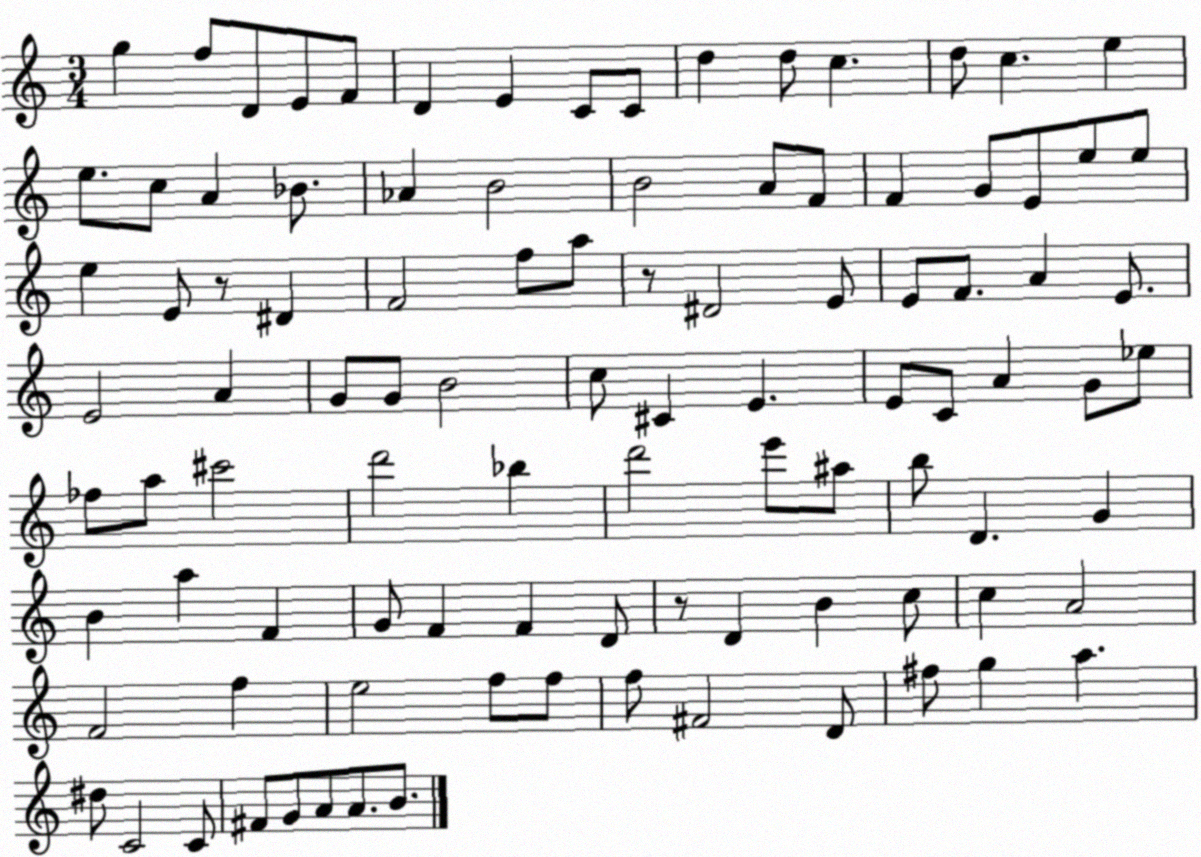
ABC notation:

X:1
T:
M:3/4
L:1/8
K:C
g2 f D E F | D2 E2 C C | d2 d c3 | d c3 e2 |
e3/2 c A2 _B3/2 | _A2 B4 | B4 A F | F2 G E e e |
e2 E z ^D2 | F4 f a | z ^D4 E | E F3/2 A2 E3/2 |
E4 A2 | G G B4 | c ^C2 E3 | E C A2 G _e |
_f a ^c'4 | d'4 _b2 | d'4 e' ^a | b D3 G2 |
B2 a2 F2 | G F2 F2 D | z D2 B2 c | c2 A4 |
F4 f2 | e4 f f | f ^F4 D | ^f g2 a3 |
^d C4 C | ^F G A A3/2 B3/2 |]